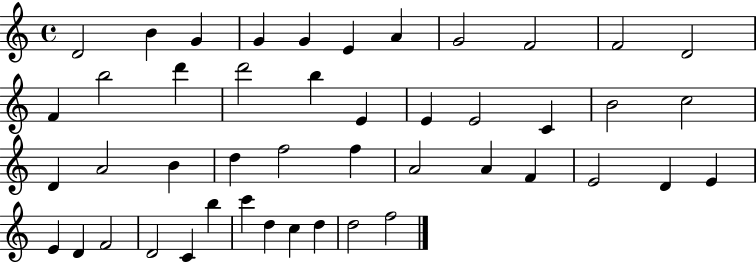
{
  \clef treble
  \time 4/4
  \defaultTimeSignature
  \key c \major
  d'2 b'4 g'4 | g'4 g'4 e'4 a'4 | g'2 f'2 | f'2 d'2 | \break f'4 b''2 d'''4 | d'''2 b''4 e'4 | e'4 e'2 c'4 | b'2 c''2 | \break d'4 a'2 b'4 | d''4 f''2 f''4 | a'2 a'4 f'4 | e'2 d'4 e'4 | \break e'4 d'4 f'2 | d'2 c'4 b''4 | c'''4 d''4 c''4 d''4 | d''2 f''2 | \break \bar "|."
}